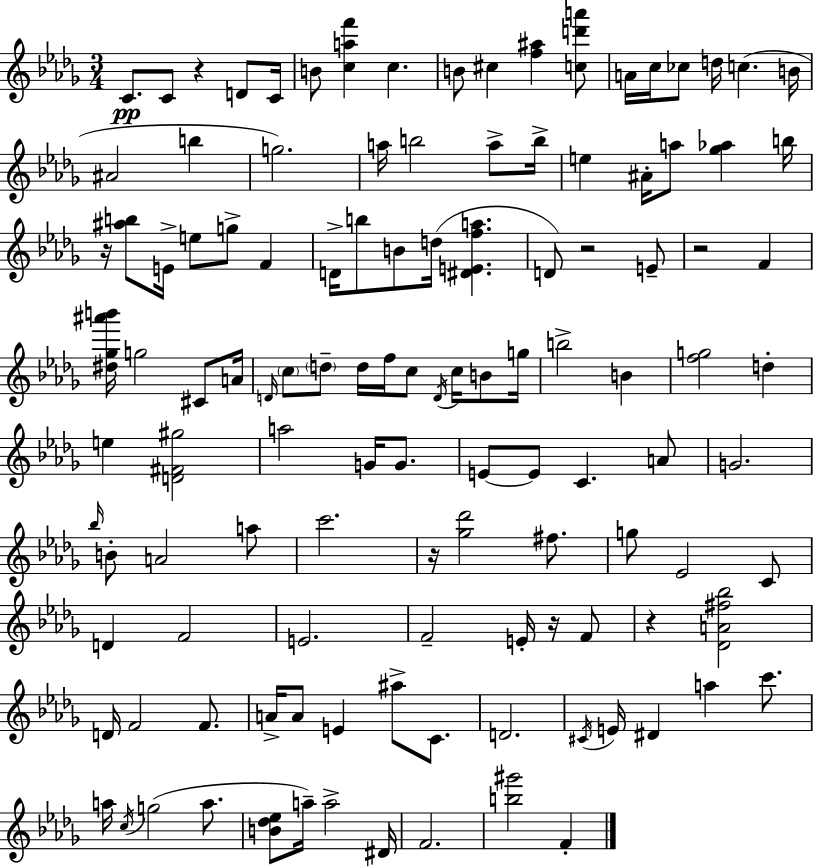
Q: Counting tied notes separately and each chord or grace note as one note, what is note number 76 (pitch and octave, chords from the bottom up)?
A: [Gb5,Db6]